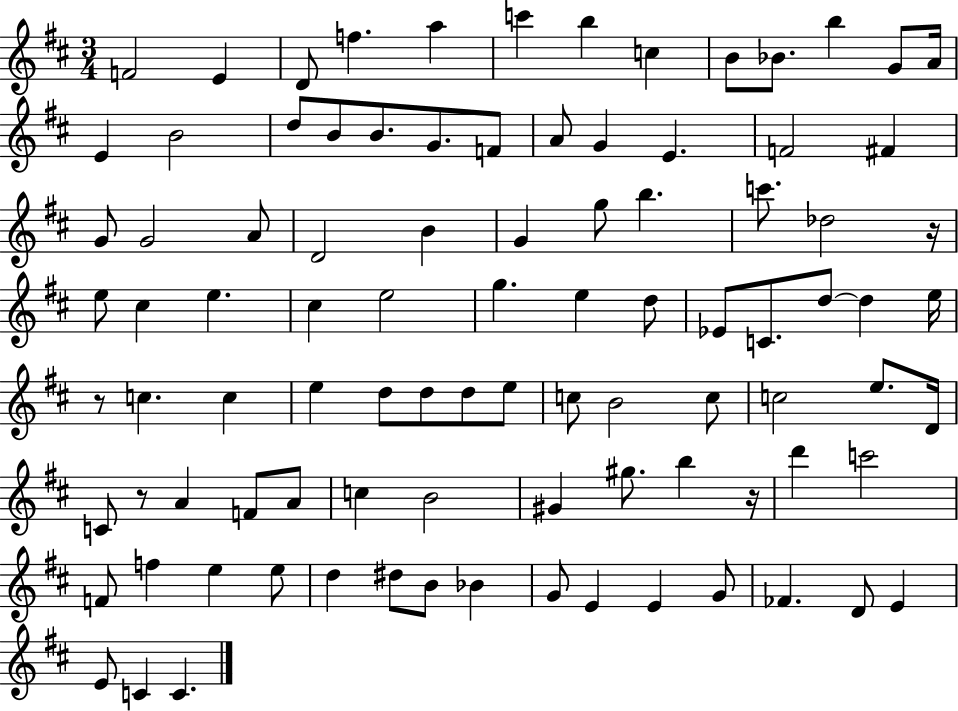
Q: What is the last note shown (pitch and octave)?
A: C4